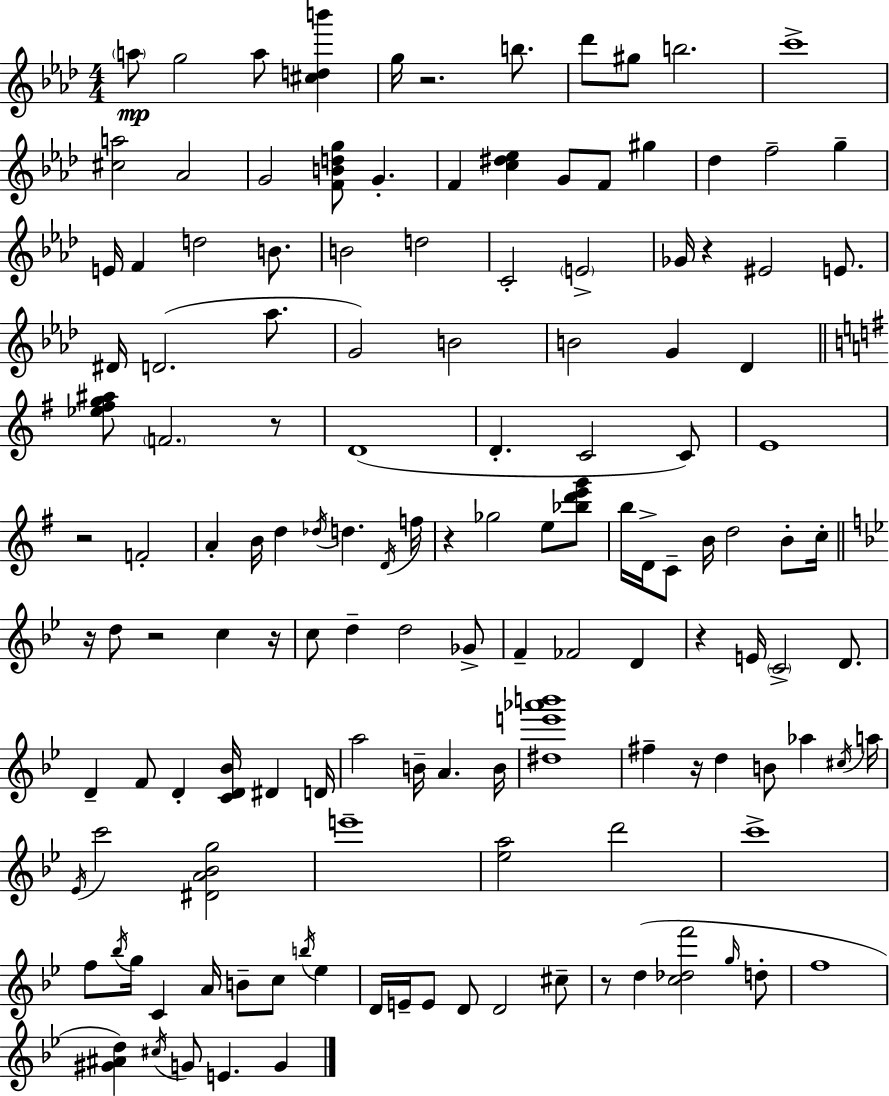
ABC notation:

X:1
T:
M:4/4
L:1/8
K:Ab
!mp!=a g4 =a [^c=d=b']2 | g/2 z6 =b3/2 | d' ^g =b6 | !accent!c'8 |
[^c=a]4 _A4 | G4 [F=B=dg] .G3 | F2 [c^de]2 G F ^g2 | d2 !tenuto!f4 !tenuto!g2 |
=E/2 F2 =d4 =B3/2 | =B4 =d4 | .C4 !accent!=E4 | _G/2 z2 ^E4 =E3/2 |
^D/2 (=D6 a3/2 | G4) =B4 | =B4 G2 D2 ||
K:G
[_efg^a] =F6 z | (D8 | .D3 C4 C) | E8 |
z4 .=F4 | .A2 B/2 d2 {/_d/2} =d3 {/=D/2} =f/2 | z2 _g4 e [_bd'e'=g'] | b/2 !accent!D/2 !tenuto!C B/2 d4 .B .c/2 ||
K:Bb
z/2 d z4 c2 z/2 | c !tenuto!d2 d4 !accent!_G | !tenuto!F2 _F4 D2 | z2 =E/2 !accent!C4 D3/2 |
!tenuto!D2 F .D2 [CDB]/2 ^D2 =D/2 | a4 !tenuto!=B/2 A3 =B/2 | [^d=e'_a'=b']8 | !tenuto!^f2 z/2 d2 =B _a2 {/^c/2} =a/2 |
{/E/2} c'4 [^DABg]4 | !tenuto!=e'8 | [ea]4 d'4 | !accent!c'8 |
f {/b/2} g/2 C2 A/2 !tenuto!=B c {/=b/2} e2 | D/2 !tenuto!=E/2 =E D D4 !tenuto!^c | z (d2 [c_df']4 {g/2} .=d | f8 |
[^G^Ad]2) {/^c/2} =G =E3 =G2 |]